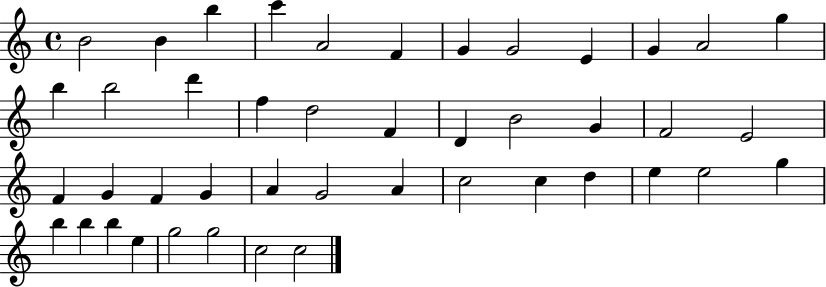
{
  \clef treble
  \time 4/4
  \defaultTimeSignature
  \key c \major
  b'2 b'4 b''4 | c'''4 a'2 f'4 | g'4 g'2 e'4 | g'4 a'2 g''4 | \break b''4 b''2 d'''4 | f''4 d''2 f'4 | d'4 b'2 g'4 | f'2 e'2 | \break f'4 g'4 f'4 g'4 | a'4 g'2 a'4 | c''2 c''4 d''4 | e''4 e''2 g''4 | \break b''4 b''4 b''4 e''4 | g''2 g''2 | c''2 c''2 | \bar "|."
}